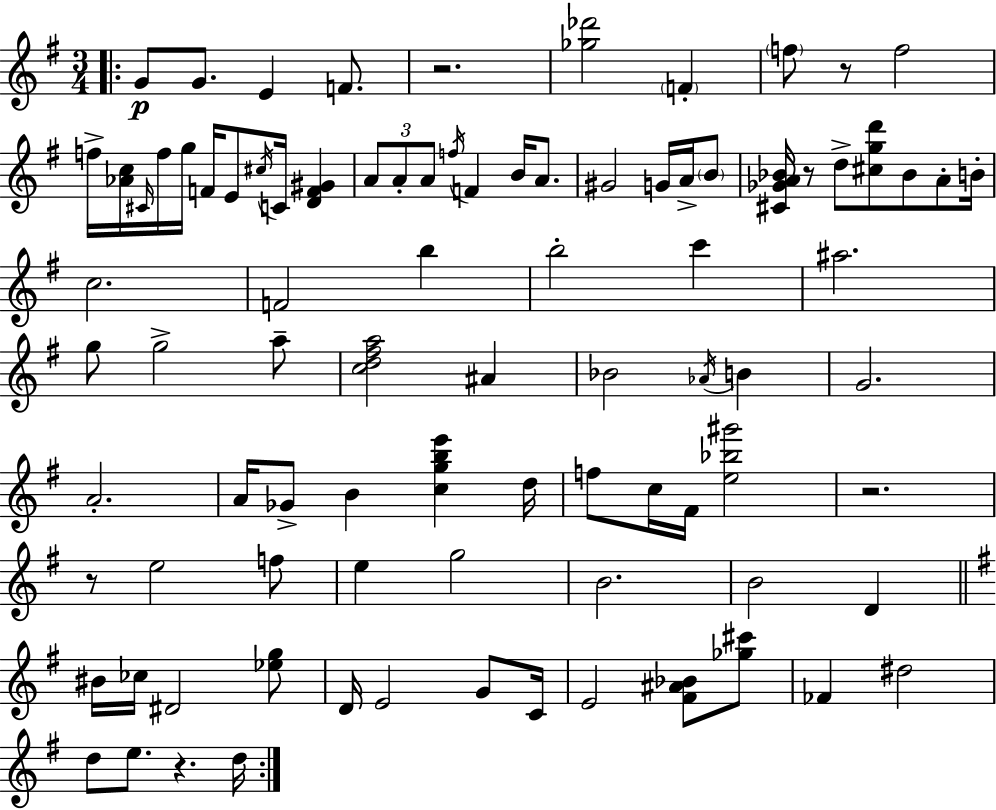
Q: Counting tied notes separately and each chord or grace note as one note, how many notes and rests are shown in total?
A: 89